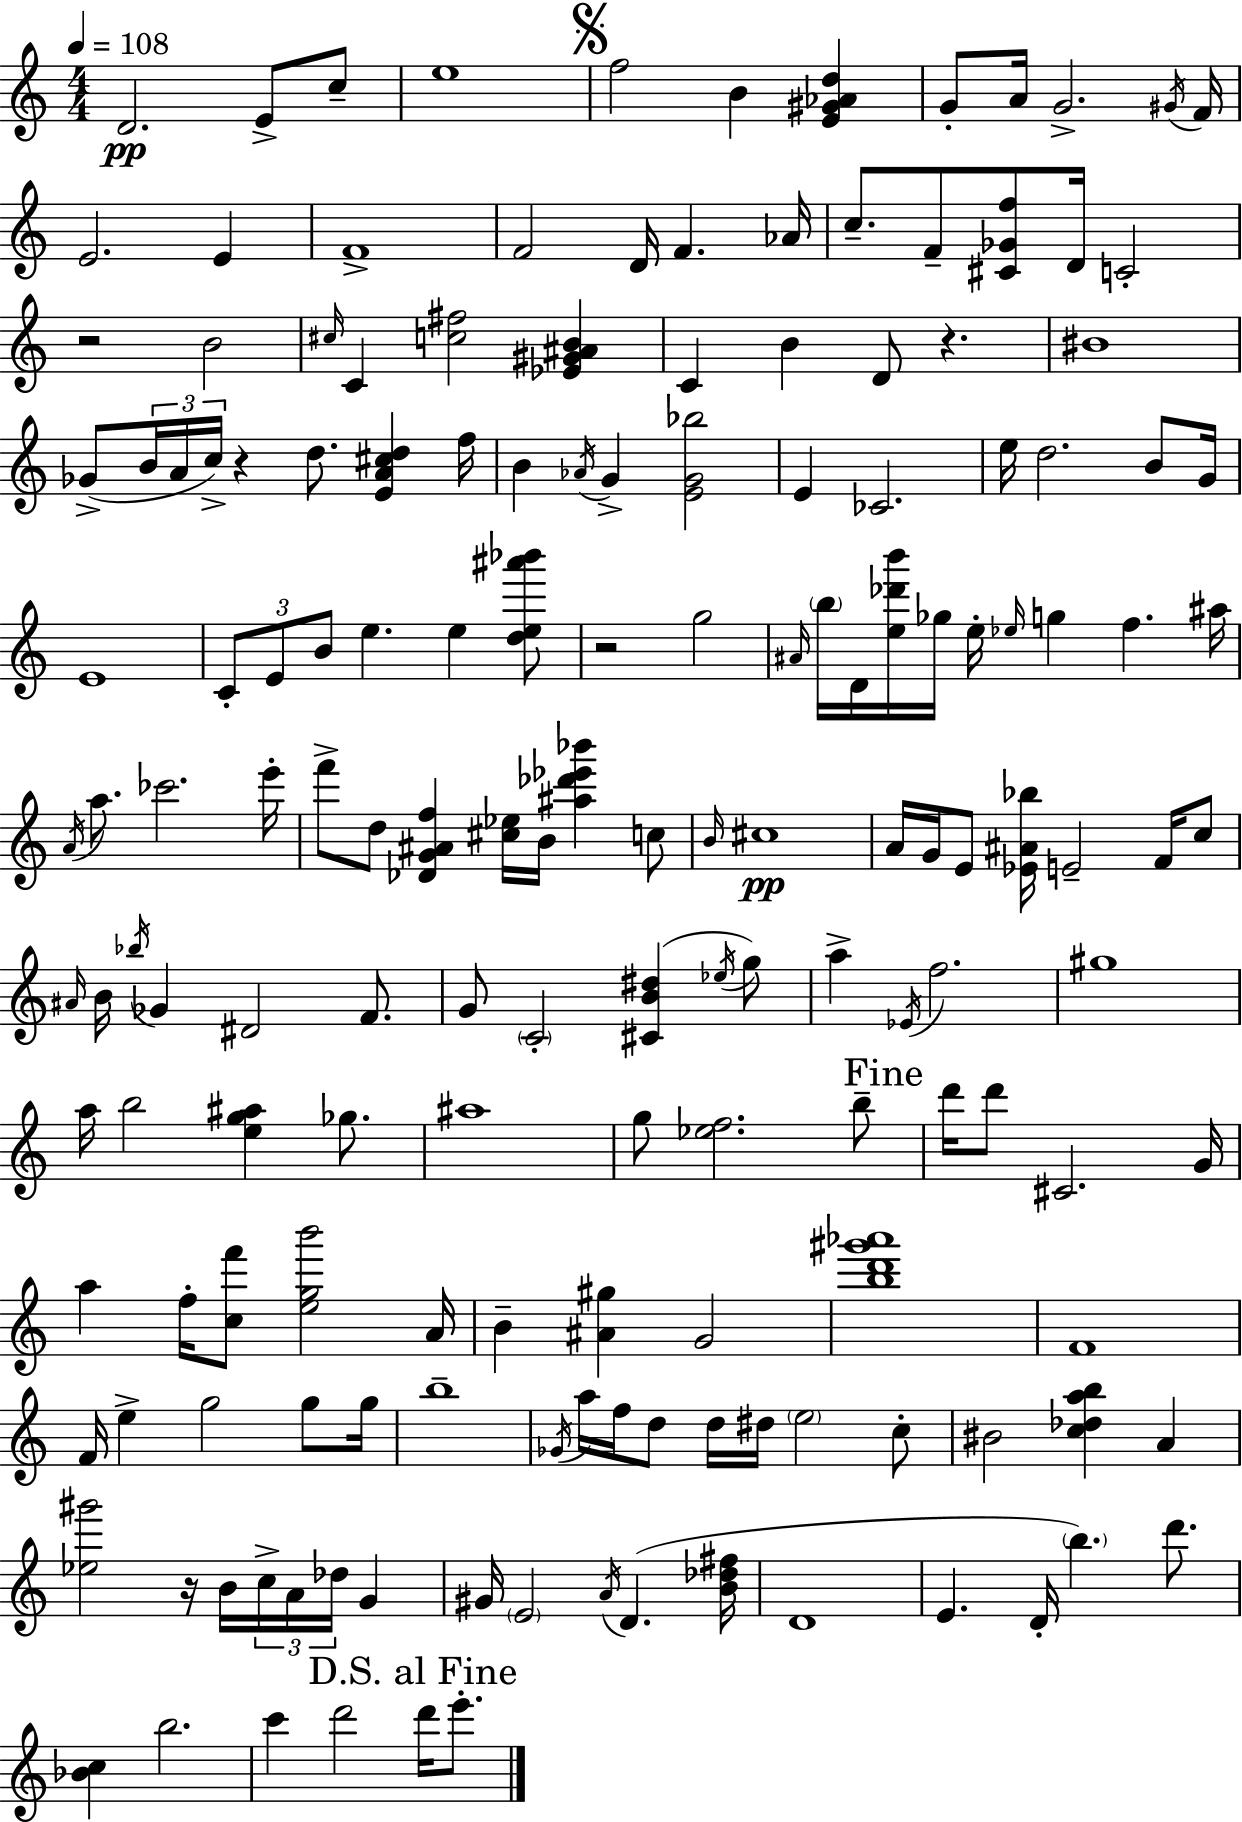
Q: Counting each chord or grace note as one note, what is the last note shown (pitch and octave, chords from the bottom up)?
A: E6